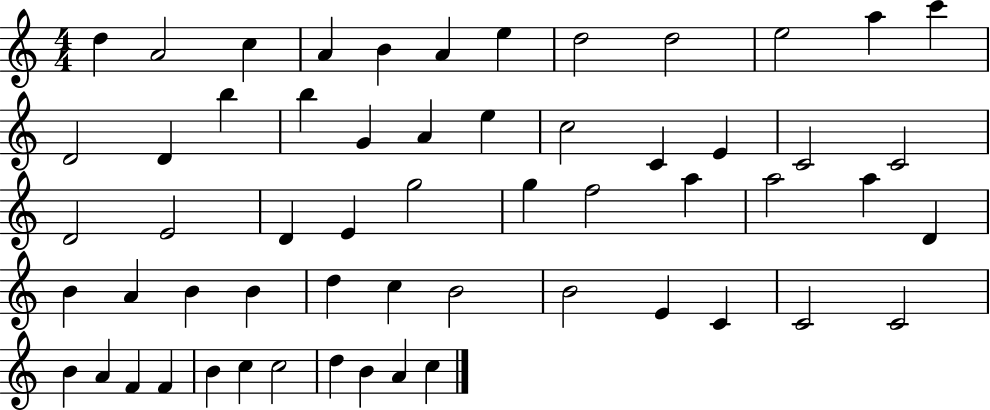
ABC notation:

X:1
T:
M:4/4
L:1/8
K:C
d2 A4 c2 | A2 B2 A2 e2 | d4 d4 | e4 a2 c'2 |
D4 D2 b2 | b2 G2 A2 e2 | c4 C2 E2 | C4 C4 |
D4 E4 | D2 E2 g4 | g2 f4 a2 | a4 a2 D2 |
B2 A2 B2 B2 | d2 c2 B4 | B4 E2 C2 | C4 C4 |
B2 A2 F2 F2 | B2 c2 c4 | d2 B2 A2 c2 |]